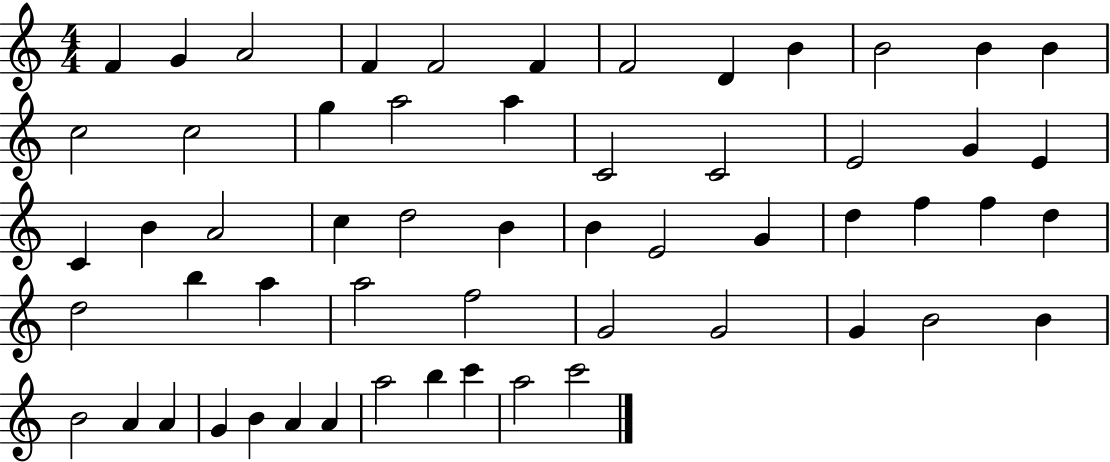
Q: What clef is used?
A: treble